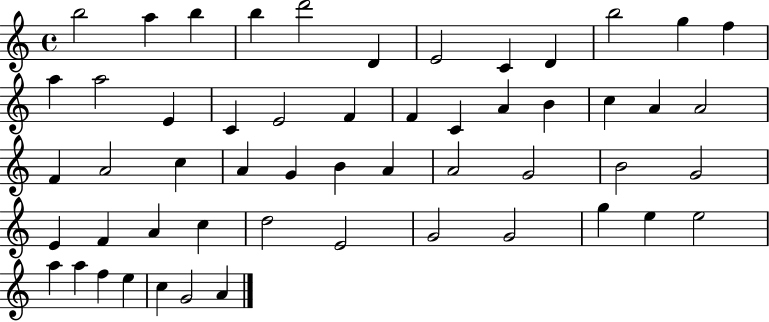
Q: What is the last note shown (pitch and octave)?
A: A4